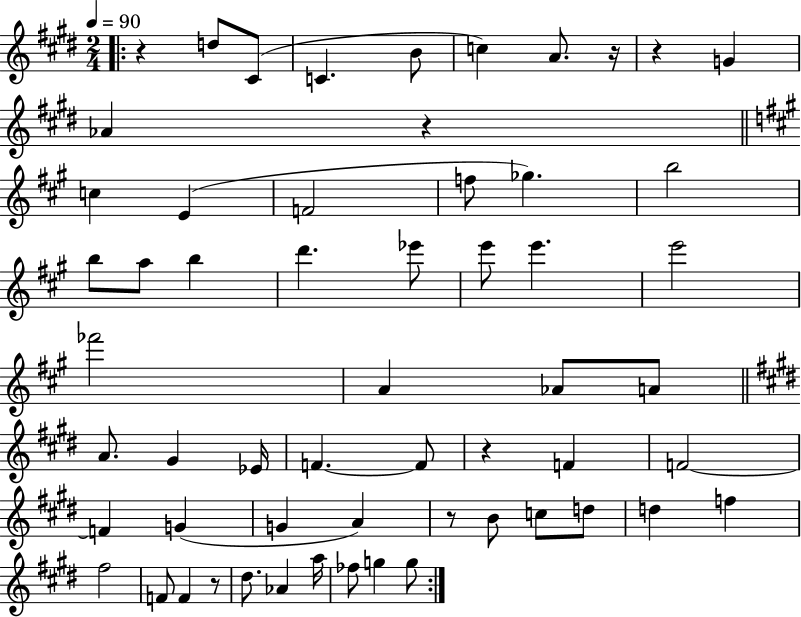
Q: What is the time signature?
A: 2/4